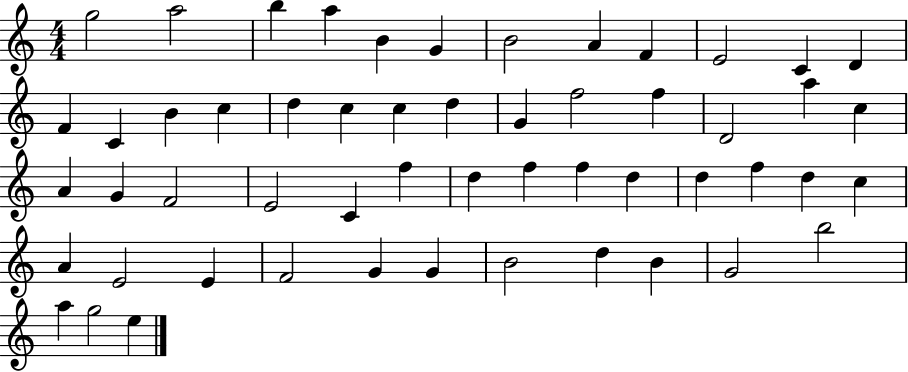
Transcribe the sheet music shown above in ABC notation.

X:1
T:
M:4/4
L:1/8
K:C
g4 a4 | b2 a2 B2 G2 | B4 A2 F2 | E4 C2 D2 |
F2 C2 B2 c2 | d2 c2 c2 d2 | G2 f4 f2 | D4 a2 c2 |
A2 G2 F4 | E4 C2 f2 | d2 f2 f2 d2 | d2 f2 d2 c2 |
A2 E4 E2 | F4 G2 G2 | B4 d2 B2 | G4 b4 |
a2 g4 e2 |]